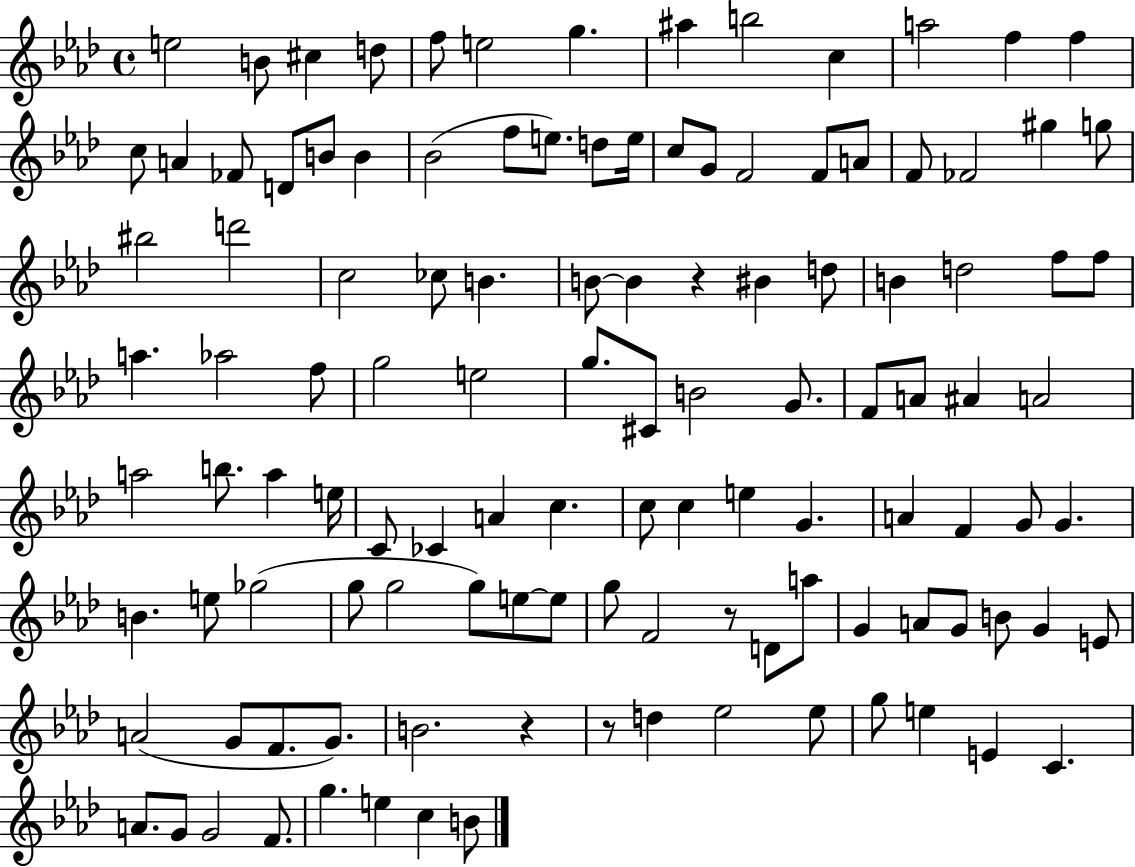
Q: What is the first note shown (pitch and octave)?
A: E5